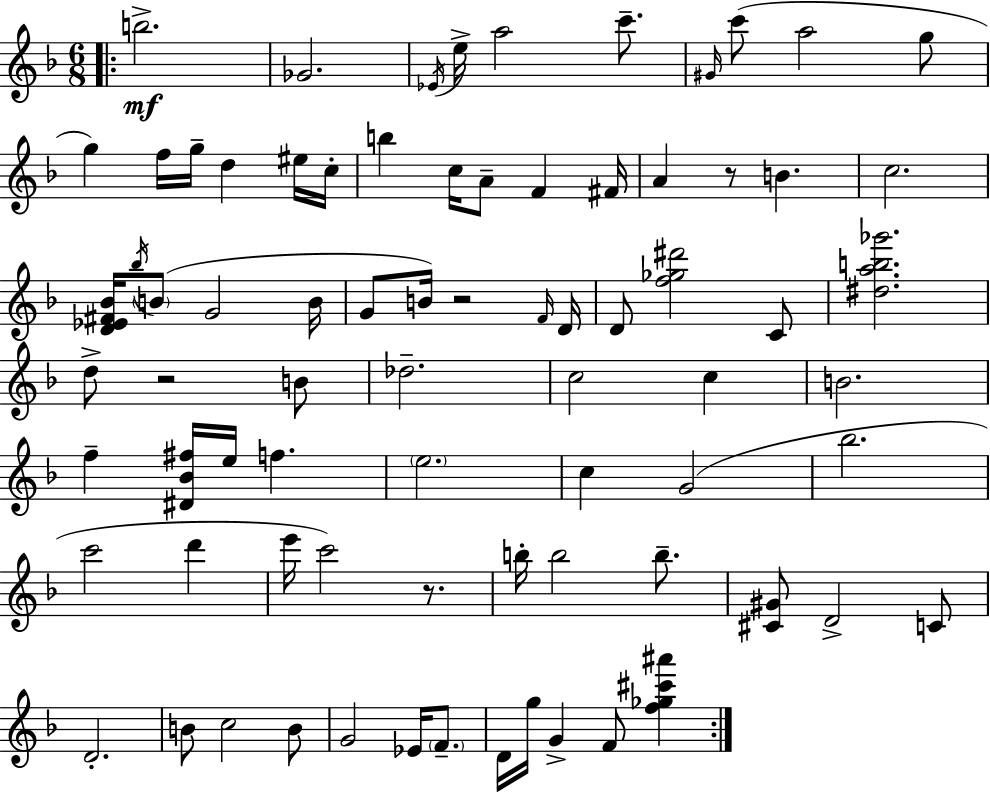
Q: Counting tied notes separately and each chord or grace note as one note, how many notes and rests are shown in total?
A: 77